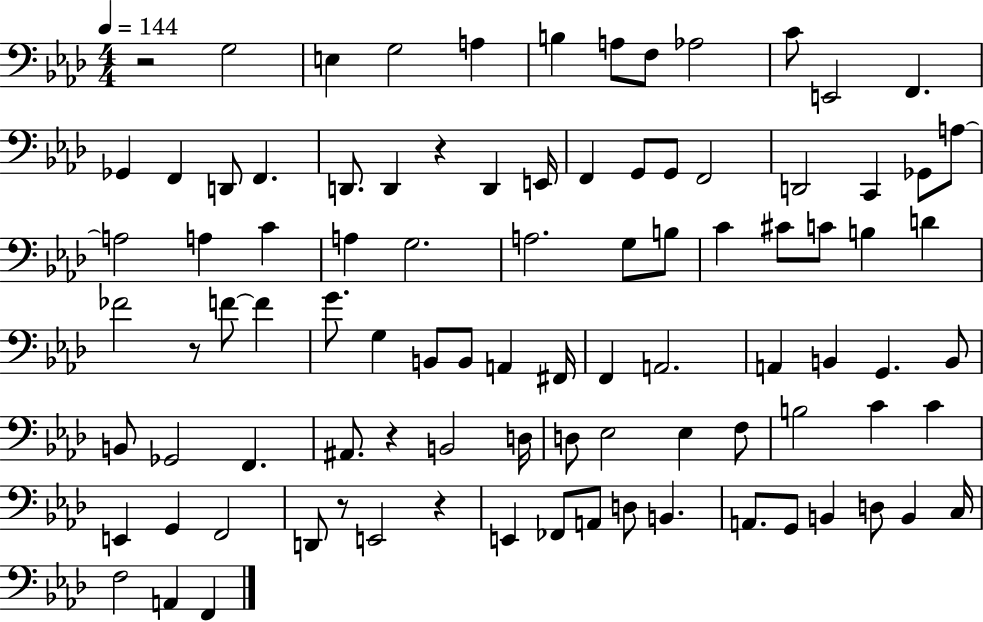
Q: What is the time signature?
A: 4/4